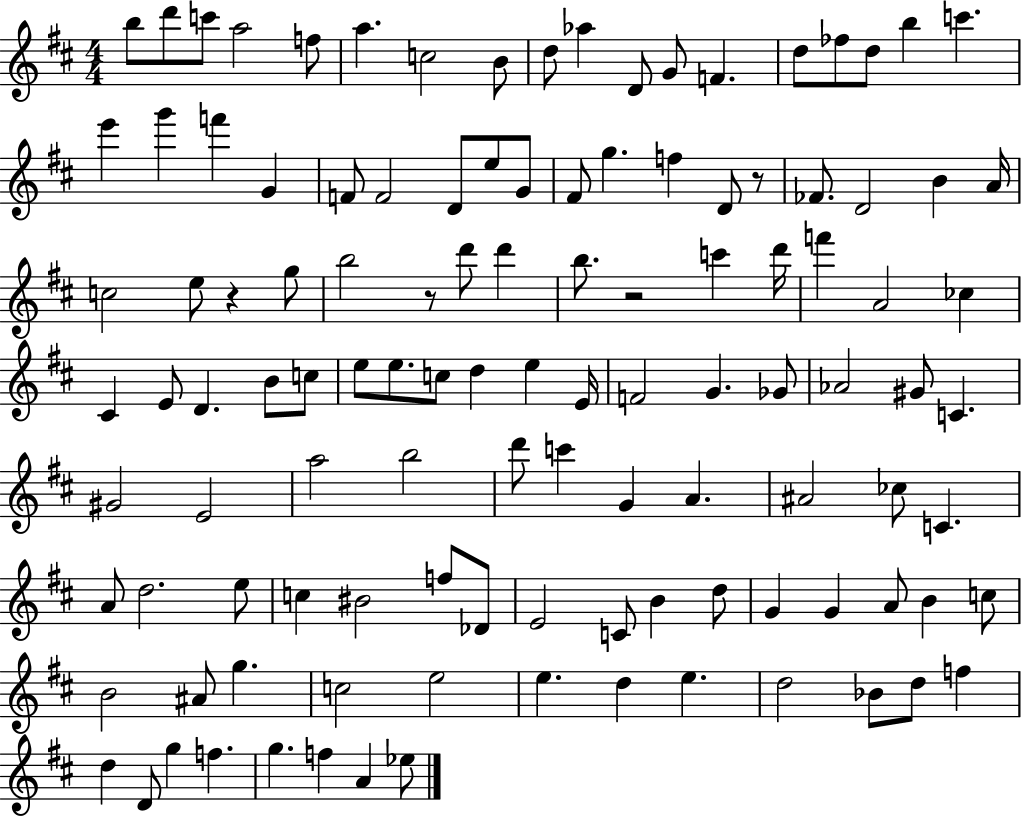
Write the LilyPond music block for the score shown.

{
  \clef treble
  \numericTimeSignature
  \time 4/4
  \key d \major
  b''8 d'''8 c'''8 a''2 f''8 | a''4. c''2 b'8 | d''8 aes''4 d'8 g'8 f'4. | d''8 fes''8 d''8 b''4 c'''4. | \break e'''4 g'''4 f'''4 g'4 | f'8 f'2 d'8 e''8 g'8 | fis'8 g''4. f''4 d'8 r8 | fes'8. d'2 b'4 a'16 | \break c''2 e''8 r4 g''8 | b''2 r8 d'''8 d'''4 | b''8. r2 c'''4 d'''16 | f'''4 a'2 ces''4 | \break cis'4 e'8 d'4. b'8 c''8 | e''8 e''8. c''8 d''4 e''4 e'16 | f'2 g'4. ges'8 | aes'2 gis'8 c'4. | \break gis'2 e'2 | a''2 b''2 | d'''8 c'''4 g'4 a'4. | ais'2 ces''8 c'4. | \break a'8 d''2. e''8 | c''4 bis'2 f''8 des'8 | e'2 c'8 b'4 d''8 | g'4 g'4 a'8 b'4 c''8 | \break b'2 ais'8 g''4. | c''2 e''2 | e''4. d''4 e''4. | d''2 bes'8 d''8 f''4 | \break d''4 d'8 g''4 f''4. | g''4. f''4 a'4 ees''8 | \bar "|."
}